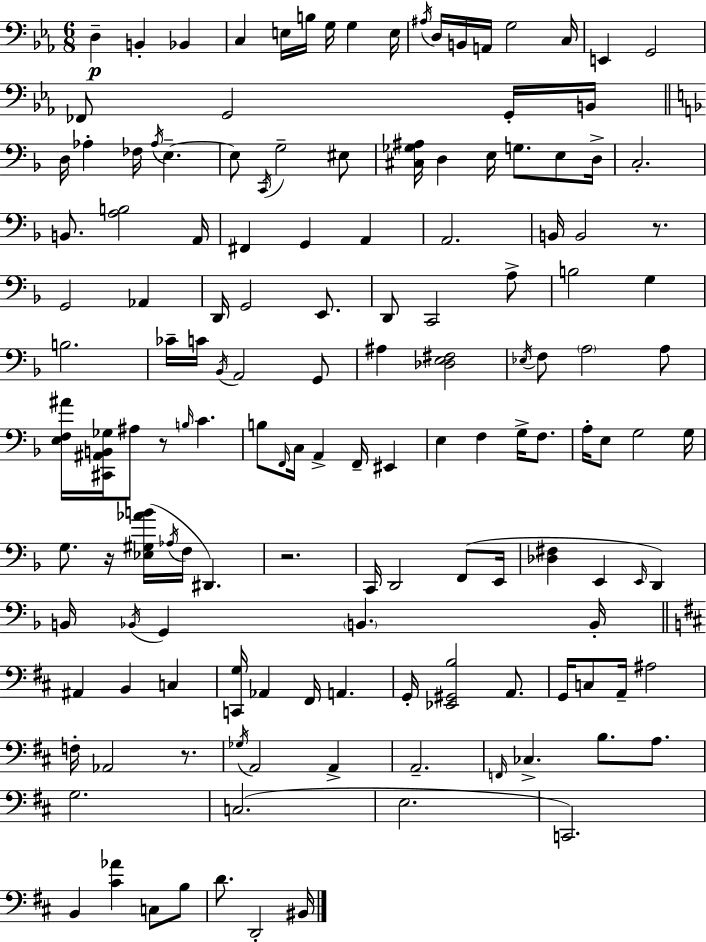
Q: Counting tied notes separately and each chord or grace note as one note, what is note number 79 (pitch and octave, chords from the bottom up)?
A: E#2